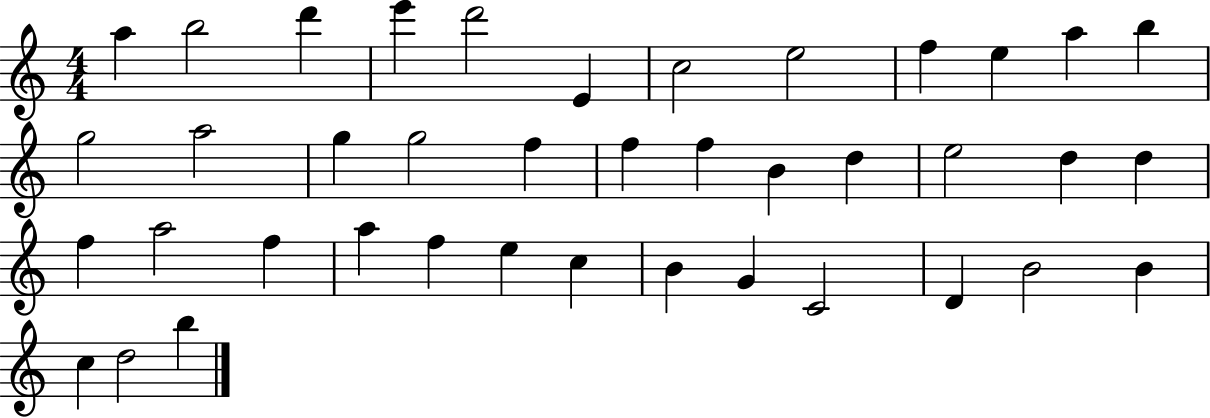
X:1
T:
M:4/4
L:1/8
K:C
a2 b4 d'2 | e'2 d'4 E2 | c4 e4 | f2 e2 a2 b2 |
g4 a4 | g2 g4 f2 | f2 f2 B2 d2 | e4 d2 d2 |
f2 a4 f2 | a2 f2 e2 c2 | B2 G2 C4 | D2 B4 B2 |
c2 d4 b2 |]